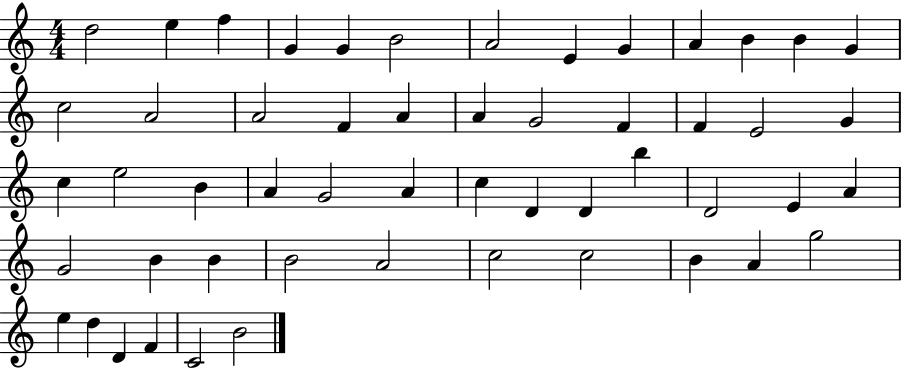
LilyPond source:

{
  \clef treble
  \numericTimeSignature
  \time 4/4
  \key c \major
  d''2 e''4 f''4 | g'4 g'4 b'2 | a'2 e'4 g'4 | a'4 b'4 b'4 g'4 | \break c''2 a'2 | a'2 f'4 a'4 | a'4 g'2 f'4 | f'4 e'2 g'4 | \break c''4 e''2 b'4 | a'4 g'2 a'4 | c''4 d'4 d'4 b''4 | d'2 e'4 a'4 | \break g'2 b'4 b'4 | b'2 a'2 | c''2 c''2 | b'4 a'4 g''2 | \break e''4 d''4 d'4 f'4 | c'2 b'2 | \bar "|."
}